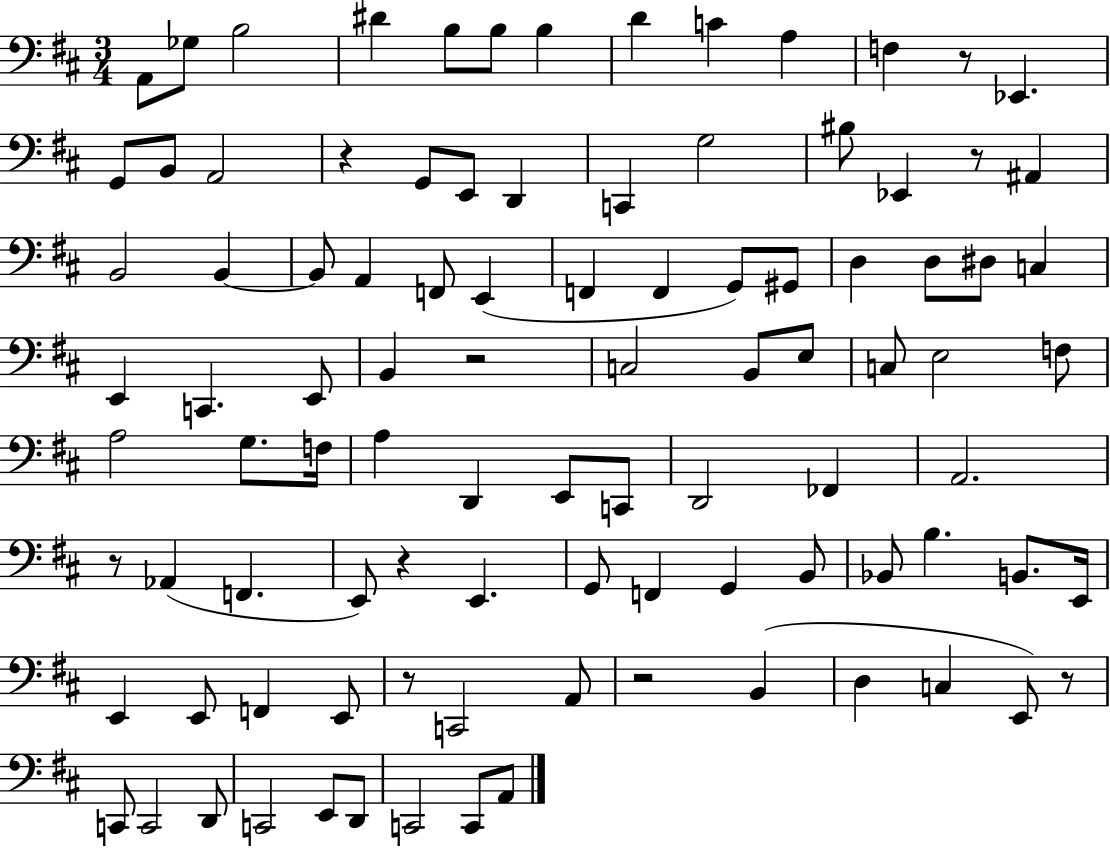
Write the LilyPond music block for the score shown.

{
  \clef bass
  \numericTimeSignature
  \time 3/4
  \key d \major
  a,8 ges8 b2 | dis'4 b8 b8 b4 | d'4 c'4 a4 | f4 r8 ees,4. | \break g,8 b,8 a,2 | r4 g,8 e,8 d,4 | c,4 g2 | bis8 ees,4 r8 ais,4 | \break b,2 b,4~ | b,8 a,4 f,8 e,4( | f,4 f,4 g,8) gis,8 | d4 d8 dis8 c4 | \break e,4 c,4. e,8 | b,4 r2 | c2 b,8 e8 | c8 e2 f8 | \break a2 g8. f16 | a4 d,4 e,8 c,8 | d,2 fes,4 | a,2. | \break r8 aes,4( f,4. | e,8) r4 e,4. | g,8 f,4 g,4 b,8 | bes,8 b4. b,8. e,16 | \break e,4 e,8 f,4 e,8 | r8 c,2 a,8 | r2 b,4( | d4 c4 e,8) r8 | \break c,8 c,2 d,8 | c,2 e,8 d,8 | c,2 c,8 a,8 | \bar "|."
}